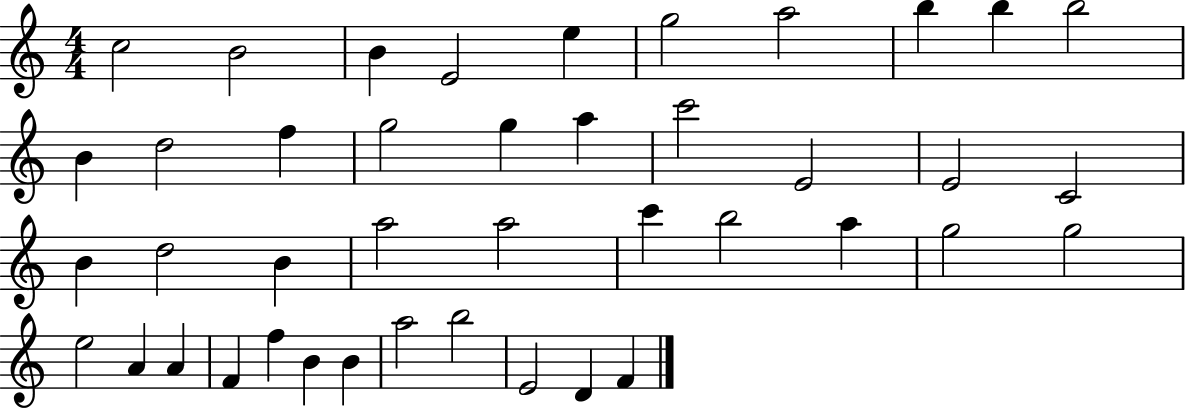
{
  \clef treble
  \numericTimeSignature
  \time 4/4
  \key c \major
  c''2 b'2 | b'4 e'2 e''4 | g''2 a''2 | b''4 b''4 b''2 | \break b'4 d''2 f''4 | g''2 g''4 a''4 | c'''2 e'2 | e'2 c'2 | \break b'4 d''2 b'4 | a''2 a''2 | c'''4 b''2 a''4 | g''2 g''2 | \break e''2 a'4 a'4 | f'4 f''4 b'4 b'4 | a''2 b''2 | e'2 d'4 f'4 | \break \bar "|."
}